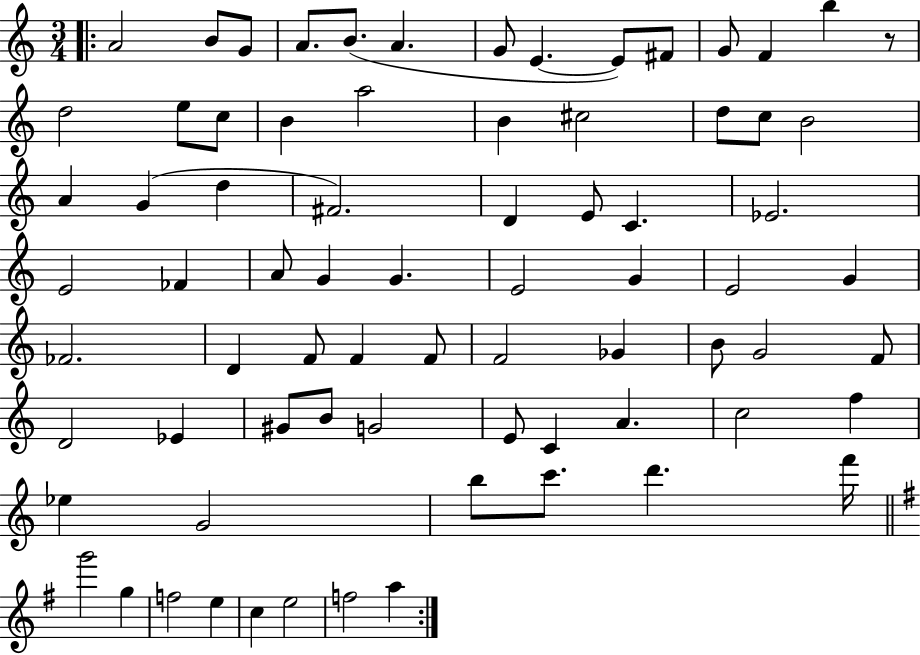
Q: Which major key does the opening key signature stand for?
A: C major